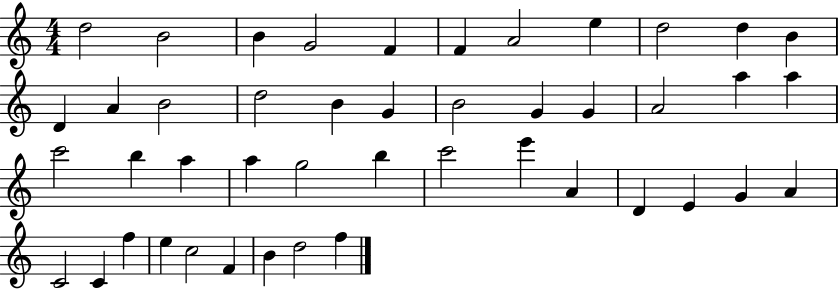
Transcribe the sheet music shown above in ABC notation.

X:1
T:
M:4/4
L:1/8
K:C
d4 B4 | B2 G4 F2 | F2 A4 e2 | d4 d2 B2 |
D2 A2 B4 | d4 B2 G2 | B4 G2 G2 | A4 a2 a2 |
c'4 b2 a2 | a2 g4 b2 | c'4 e'2 A2 | D2 E2 G2 A2 |
C4 C2 f2 | e2 c4 F2 | B2 d4 f2 |]